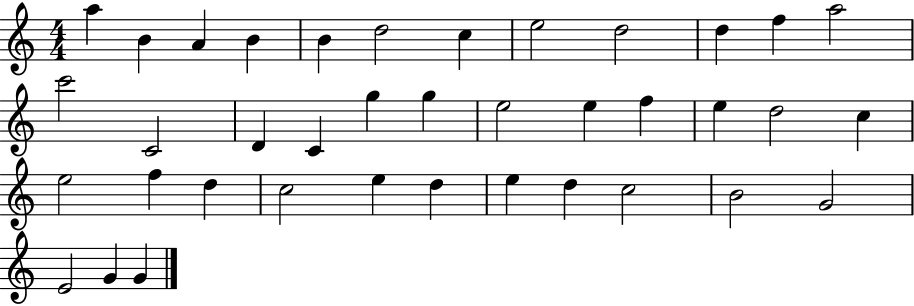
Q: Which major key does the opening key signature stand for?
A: C major